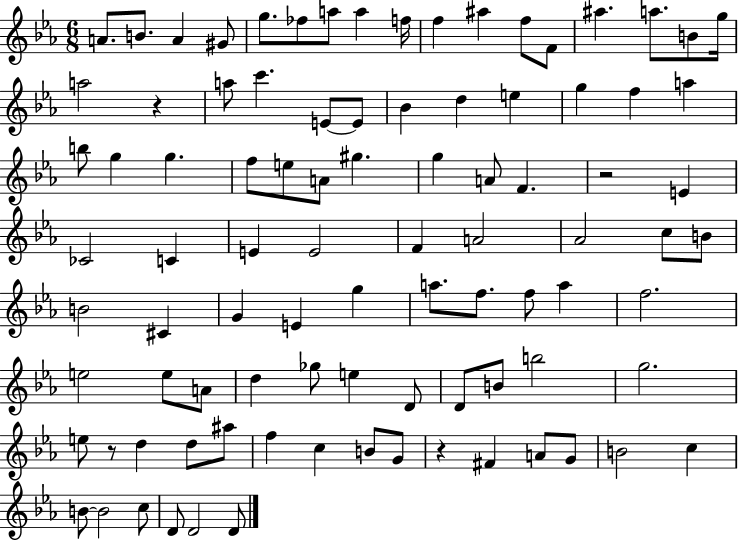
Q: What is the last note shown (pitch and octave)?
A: D4